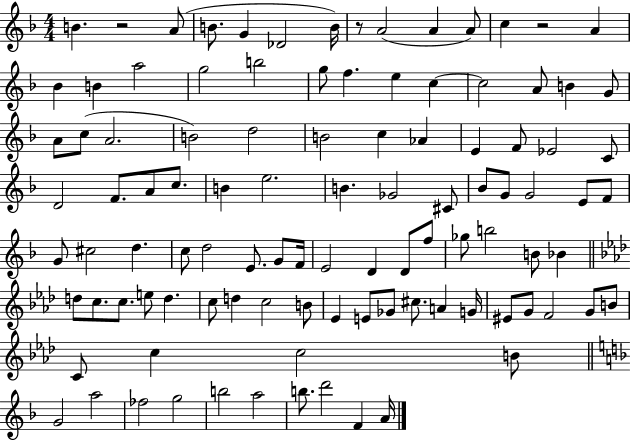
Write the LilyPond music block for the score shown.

{
  \clef treble
  \numericTimeSignature
  \time 4/4
  \key f \major
  b'4. r2 a'8( | b'8. g'4 des'2 b'16) | r8 a'2( a'4 a'8) | c''4 r2 a'4 | \break bes'4 b'4 a''2 | g''2 b''2 | g''8 f''4. e''4 c''4~ | c''2 a'8 b'4 g'8 | \break a'8 c''8( a'2. | b'2) d''2 | b'2 c''4 aes'4 | e'4 f'8 ees'2 c'8 | \break d'2 f'8. a'8 c''8. | b'4 e''2. | b'4. ges'2 cis'8 | bes'8 g'8 g'2 e'8 f'8 | \break g'8 cis''2 d''4. | c''8 d''2 e'8. g'8 f'16 | e'2 d'4 d'8 f''8 | ges''8 b''2 b'8 bes'4 | \break \bar "||" \break \key aes \major d''8 c''8. c''8. e''8 d''4. | c''8 d''4 c''2 b'8 | ees'4 e'8 ges'8 cis''8. a'4 g'16 | eis'8 g'8 f'2 g'8 b'8 | \break c'8 c''4 c''2 b'8 | \bar "||" \break \key d \minor g'2 a''2 | fes''2 g''2 | b''2 a''2 | b''8. d'''2 f'4 a'16 | \break \bar "|."
}